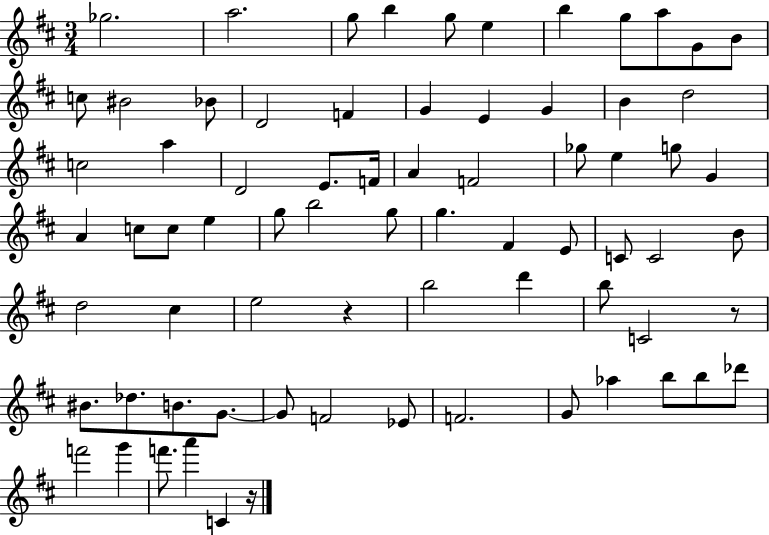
X:1
T:
M:3/4
L:1/8
K:D
_g6 | a6 | g b2 g e2 | b2 g a G B |
=c ^B4 _B | D4 =F2 | G2 E2 G2 | B2 d4 |
=c4 a2 | D4 E3/2 =F/2 | A2 =F4 | _g e2 =g =G2 |
A2 =c =c e2 | g b4 g | g3 F2 E | =C =C4 B |
d4 c2 | e4 z2 | b4 d'2 | b =C4 z |
^B3/2 _d3/2 =B3/2 G3/2- | G =F4 _E | =F6 | G _a2 b b _d' |
=f'4 g'2 | =f'3/2 a'2 =C2 z/2 |]